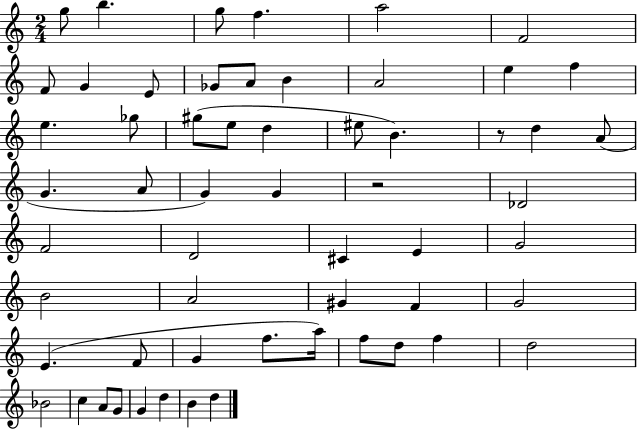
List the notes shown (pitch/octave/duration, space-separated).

G5/e B5/q. G5/e F5/q. A5/h F4/h F4/e G4/q E4/e Gb4/e A4/e B4/q A4/h E5/q F5/q E5/q. Gb5/e G#5/e E5/e D5/q E#5/e B4/q. R/e D5/q A4/e G4/q. A4/e G4/q G4/q R/h Db4/h F4/h D4/h C#4/q E4/q G4/h B4/h A4/h G#4/q F4/q G4/h E4/q. F4/e G4/q F5/e. A5/s F5/e D5/e F5/q D5/h Bb4/h C5/q A4/e G4/e G4/q D5/q B4/q D5/q